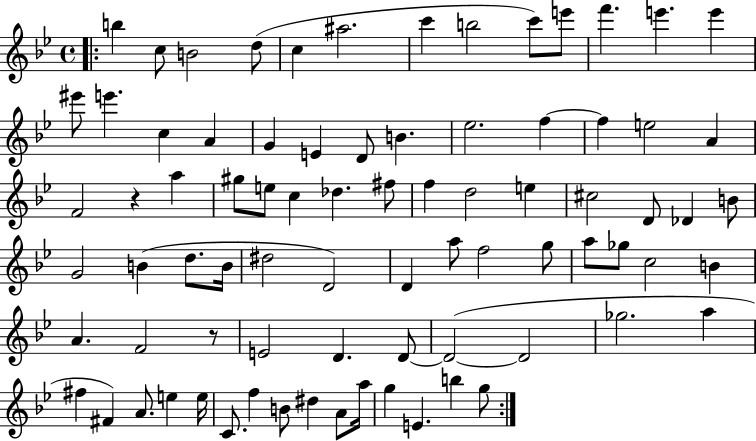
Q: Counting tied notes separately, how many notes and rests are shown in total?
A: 80